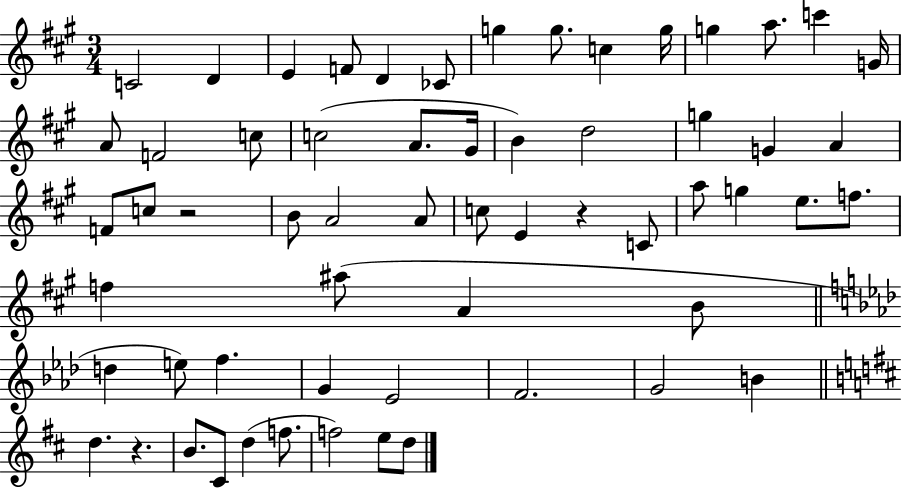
C4/h D4/q E4/q F4/e D4/q Cb4/e G5/q G5/e. C5/q G5/s G5/q A5/e. C6/q G4/s A4/e F4/h C5/e C5/h A4/e. G#4/s B4/q D5/h G5/q G4/q A4/q F4/e C5/e R/h B4/e A4/h A4/e C5/e E4/q R/q C4/e A5/e G5/q E5/e. F5/e. F5/q A#5/e A4/q B4/e D5/q E5/e F5/q. G4/q Eb4/h F4/h. G4/h B4/q D5/q. R/q. B4/e. C#4/e D5/q F5/e. F5/h E5/e D5/e